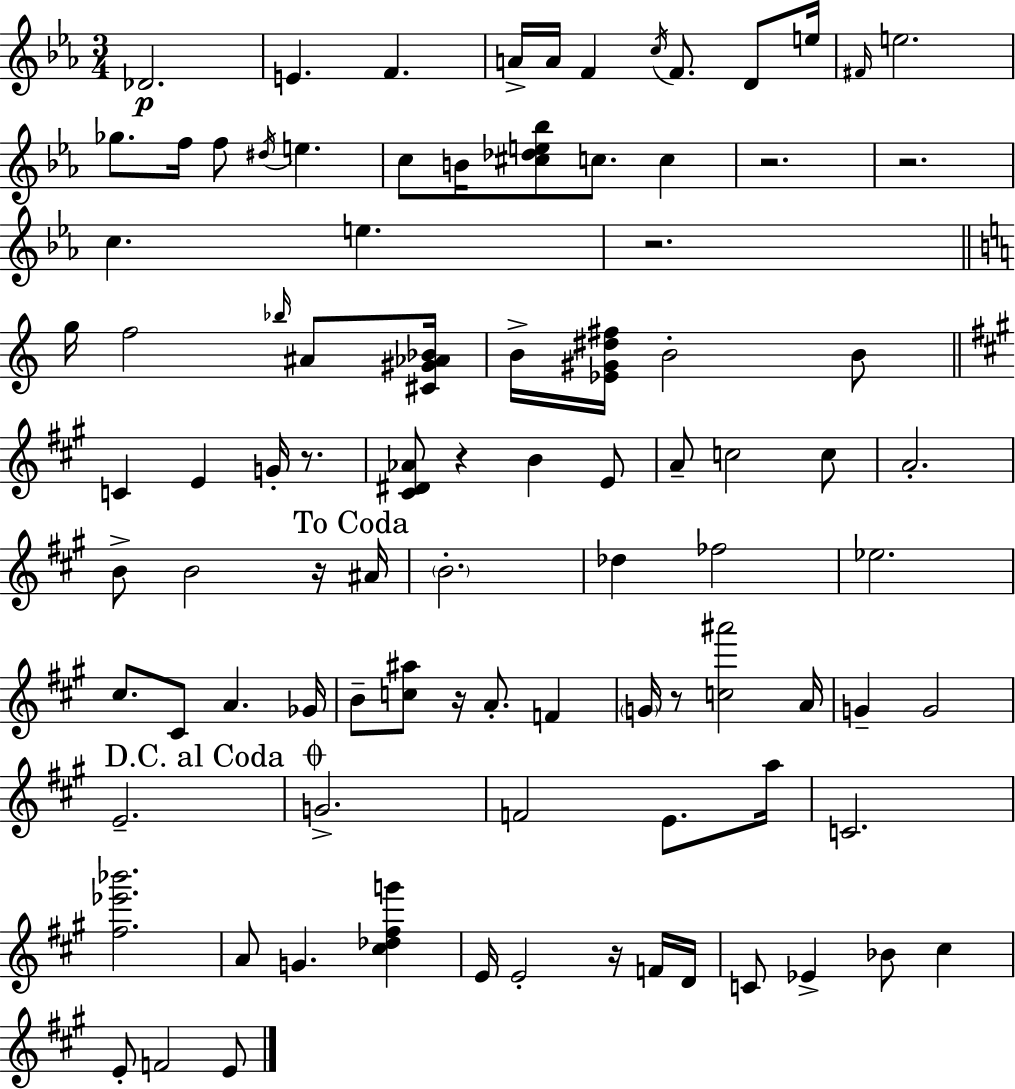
{
  \clef treble
  \numericTimeSignature
  \time 3/4
  \key c \minor
  des'2.\p | e'4. f'4. | a'16-> a'16 f'4 \acciaccatura { c''16 } f'8. d'8 e''16 | \grace { fis'16 } e''2. | \break ges''8. f''16 f''8 \acciaccatura { dis''16 } e''4. | c''8 b'16 <cis'' des'' e'' bes''>8 c''8. c''4 | r2. | r2. | \break c''4. e''4. | r2. | \bar "||" \break \key a \minor g''16 f''2 \grace { bes''16 } ais'8 <cis' gis' aes' bes'>16 | b'16-> <ees' gis' dis'' fis''>16 b'2-. b'8 | \bar "||" \break \key a \major c'4 e'4 g'16-. r8. | <cis' dis' aes'>8 r4 b'4 e'8 | a'8-- c''2 c''8 | a'2.-. | \break b'8-> b'2 r16 ais'16 | \once \override Score.RehearsalMark.break-visibility = #begin-of-line-invisible \once \override Score.RehearsalMark.self-alignment-X = #RIGHT \mark "To Coda" \parenthesize b'2.-. | des''4 fes''2 | ees''2. | \break cis''8. cis'8 a'4. ges'16 | b'8-- <c'' ais''>8 r16 a'8.-. f'4 | \parenthesize g'16 r8 <c'' ais'''>2 a'16 | g'4-- g'2 | \break e'2.-- | \once \override Score.RehearsalMark.break-visibility = #begin-of-line-invisible \once \override Score.RehearsalMark.self-alignment-X = #RIGHT \mark "D.C. al Coda" <>^\markup { \musicglyph "scripts.coda" } g'2.-> | f'2 e'8. a''16 | c'2. | \break <fis'' ees''' bes'''>2. | a'8 g'4. <cis'' des'' fis'' g'''>4 | e'16 e'2-. r16 f'16 d'16 | c'8 ees'4-> bes'8 cis''4 | \break e'8-. f'2 e'8 | \bar "|."
}